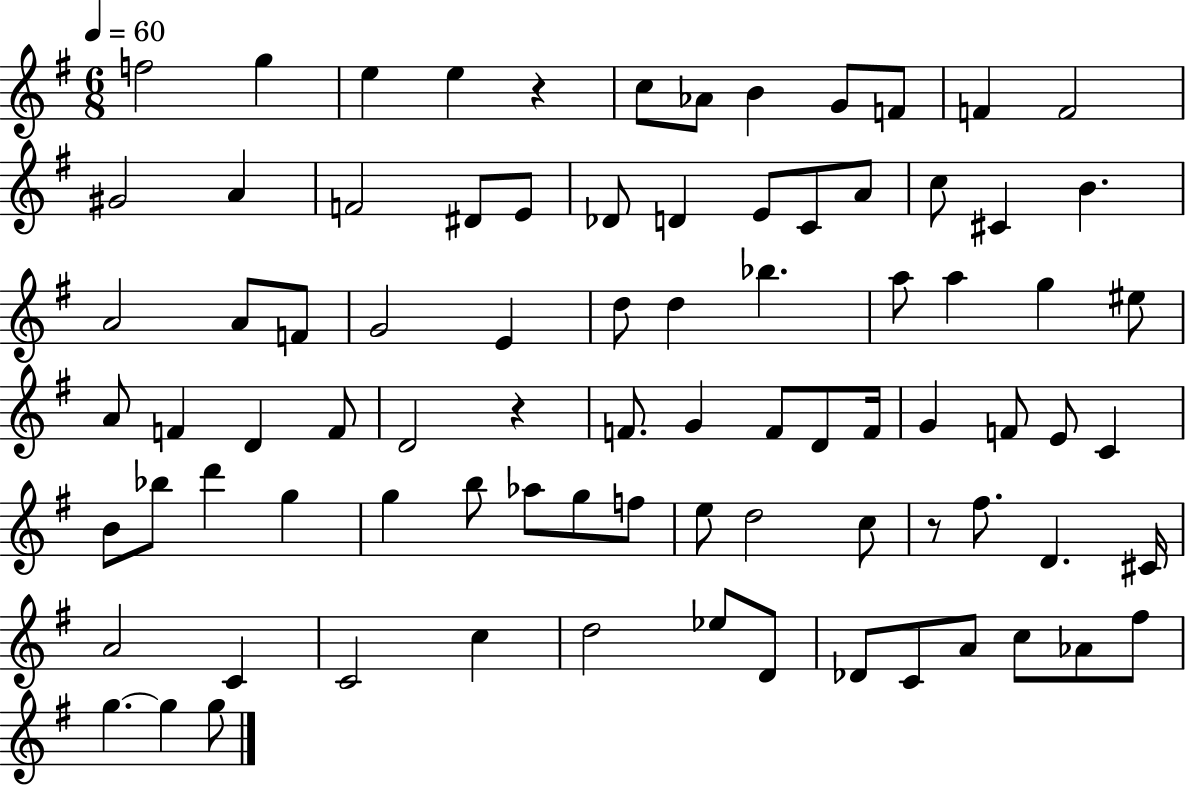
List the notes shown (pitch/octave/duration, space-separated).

F5/h G5/q E5/q E5/q R/q C5/e Ab4/e B4/q G4/e F4/e F4/q F4/h G#4/h A4/q F4/h D#4/e E4/e Db4/e D4/q E4/e C4/e A4/e C5/e C#4/q B4/q. A4/h A4/e F4/e G4/h E4/q D5/e D5/q Bb5/q. A5/e A5/q G5/q E#5/e A4/e F4/q D4/q F4/e D4/h R/q F4/e. G4/q F4/e D4/e F4/s G4/q F4/e E4/e C4/q B4/e Bb5/e D6/q G5/q G5/q B5/e Ab5/e G5/e F5/e E5/e D5/h C5/e R/e F#5/e. D4/q. C#4/s A4/h C4/q C4/h C5/q D5/h Eb5/e D4/e Db4/e C4/e A4/e C5/e Ab4/e F#5/e G5/q. G5/q G5/e